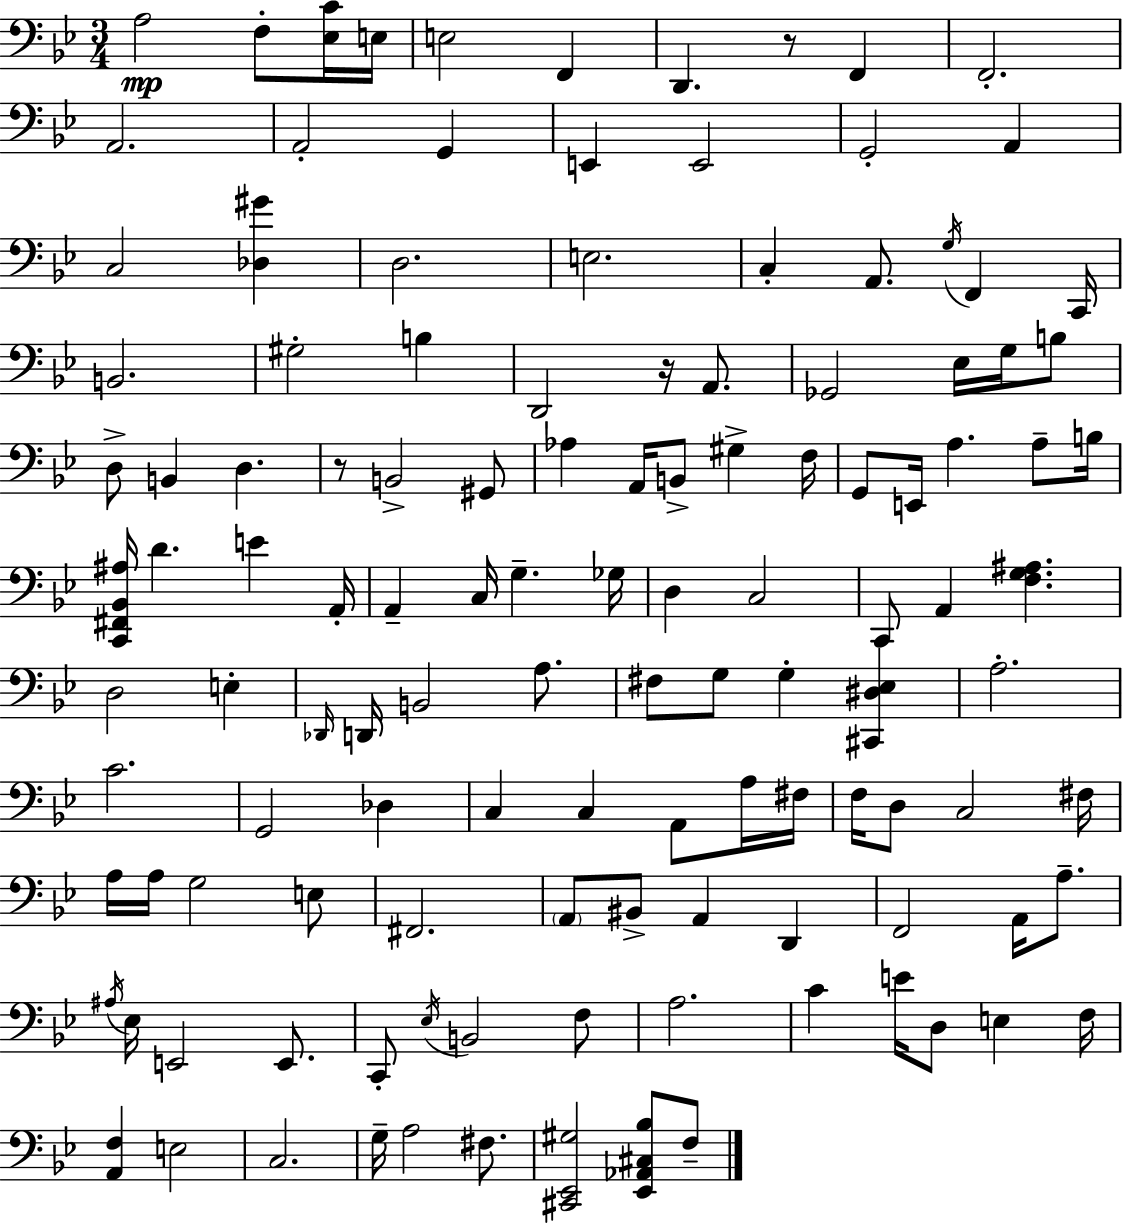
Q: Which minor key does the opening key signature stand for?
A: G minor